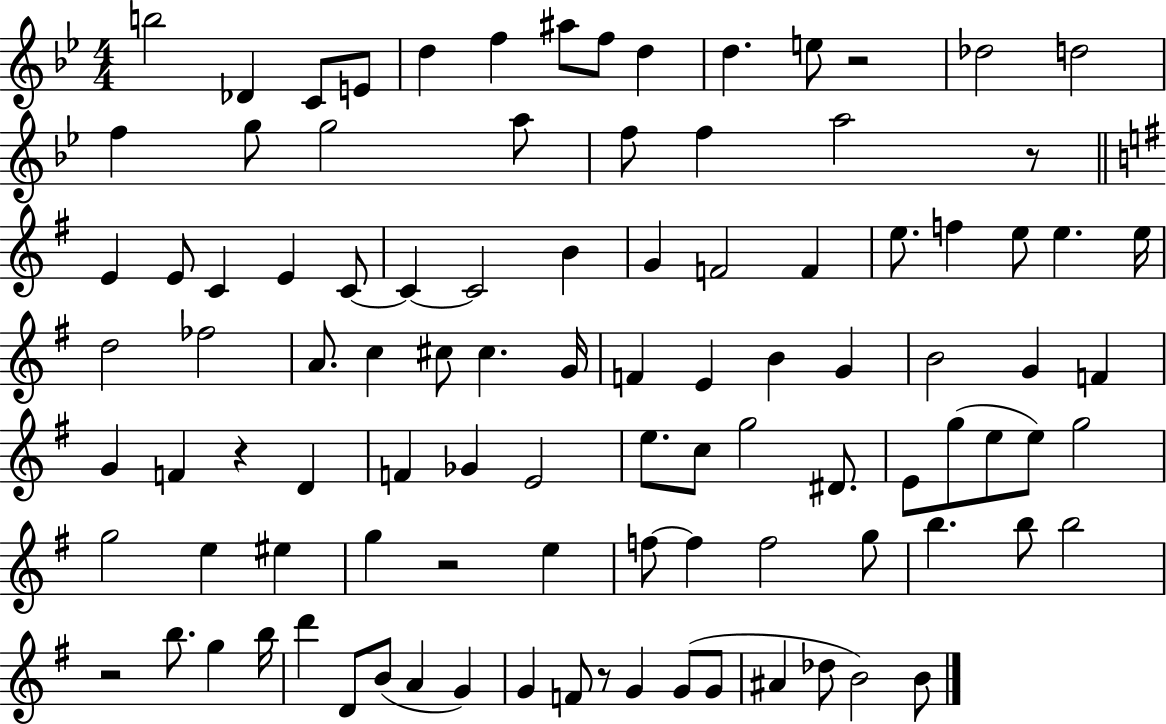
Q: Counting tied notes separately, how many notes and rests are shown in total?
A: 100